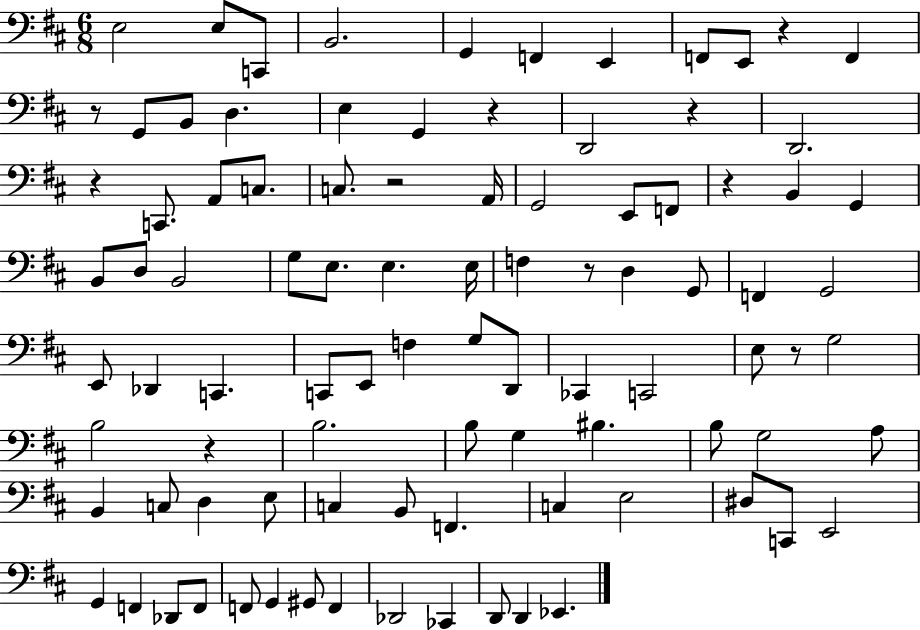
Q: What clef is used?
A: bass